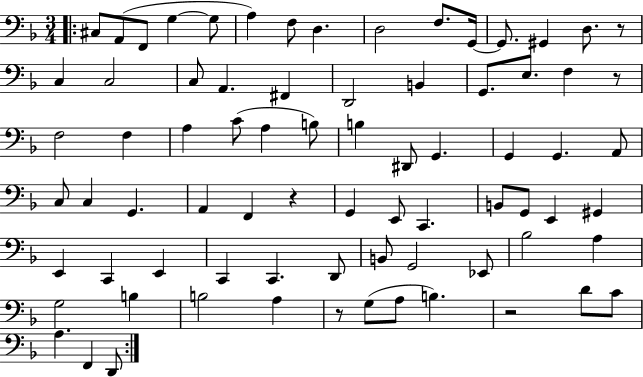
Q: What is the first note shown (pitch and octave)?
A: C#3